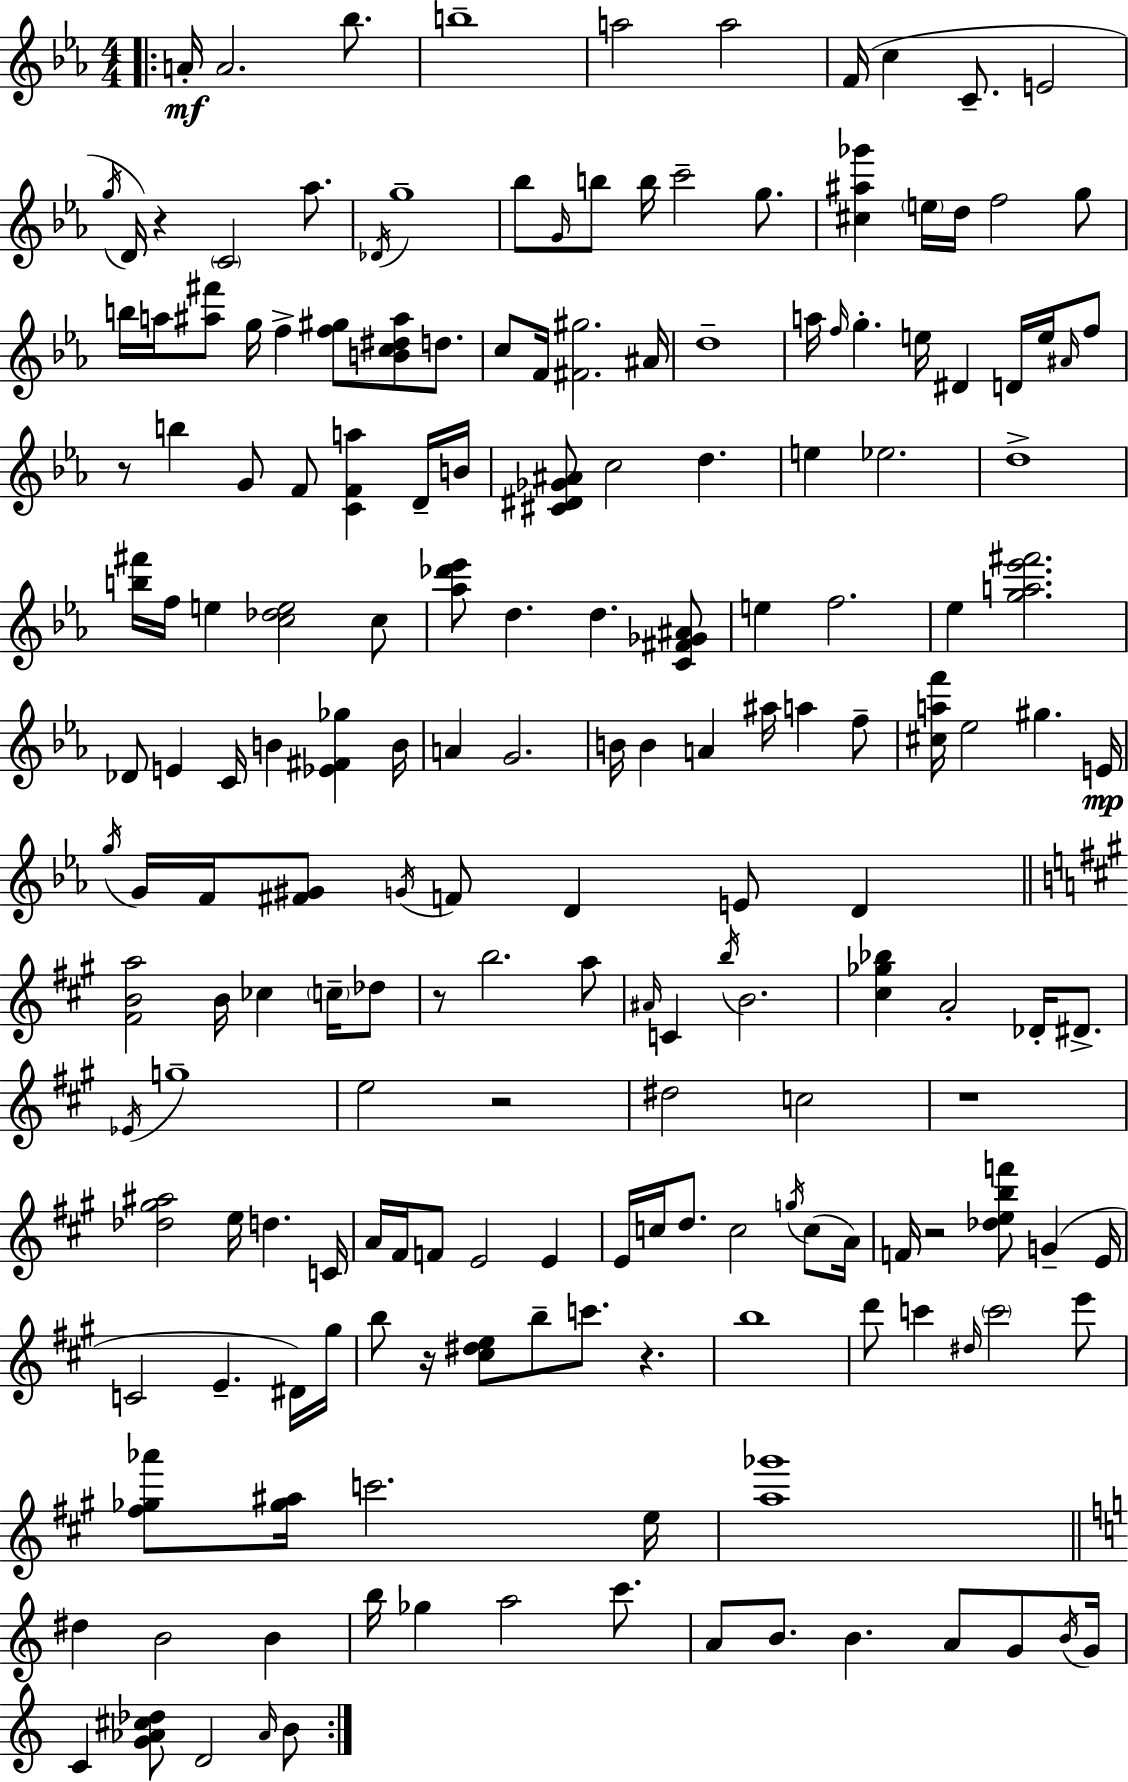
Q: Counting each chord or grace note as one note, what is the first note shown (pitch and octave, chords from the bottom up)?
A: A4